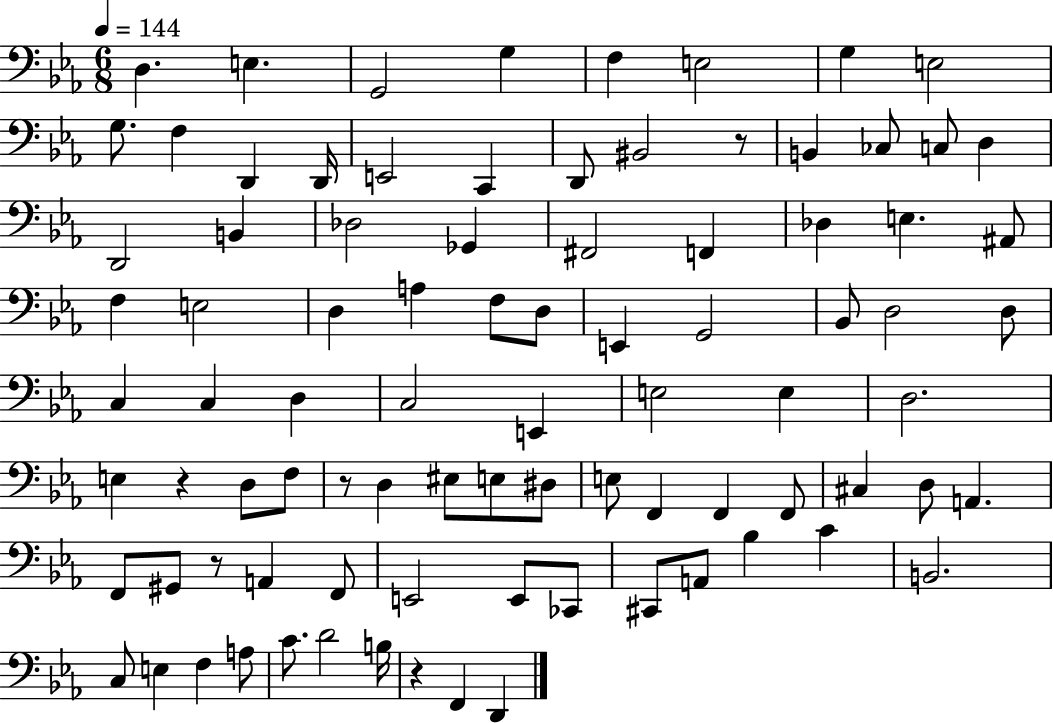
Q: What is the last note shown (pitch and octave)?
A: D2